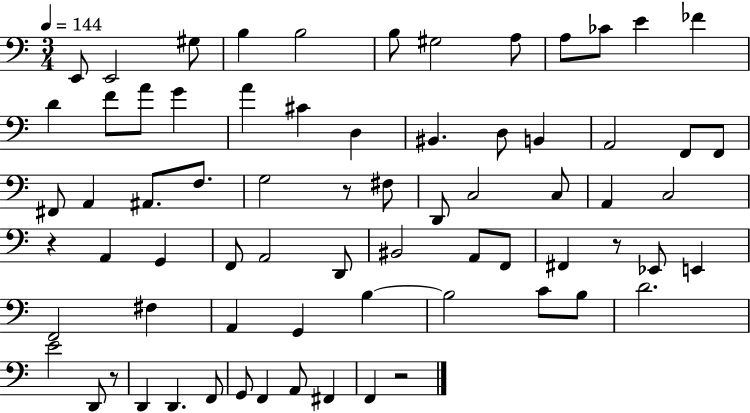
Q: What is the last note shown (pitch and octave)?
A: F2